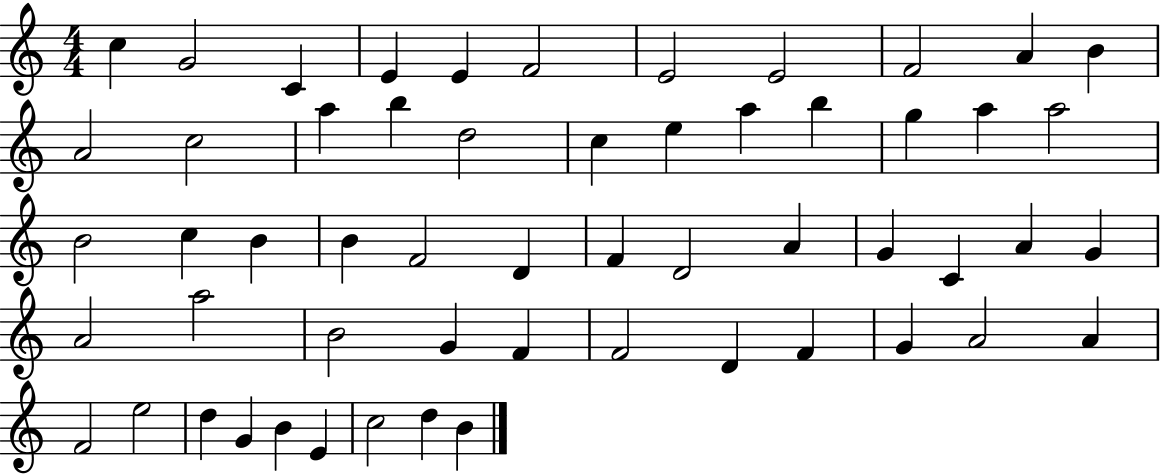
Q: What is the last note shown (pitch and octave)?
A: B4